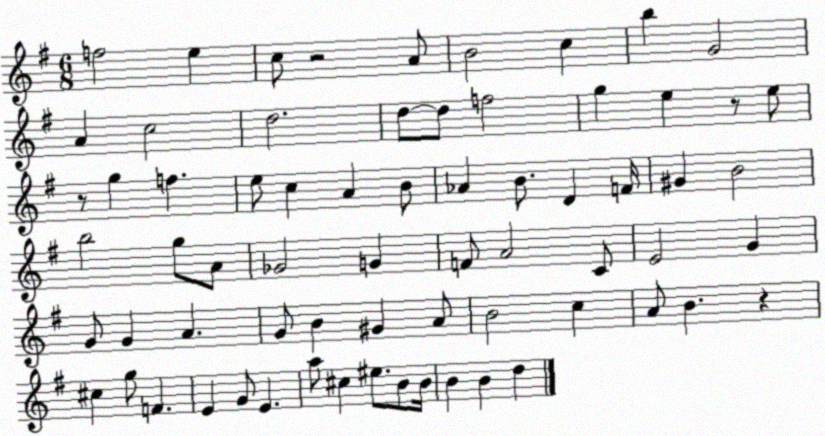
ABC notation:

X:1
T:
M:6/8
L:1/8
K:G
=f4 e2 | c z4 A | B4 c2 | b2 G4 |
A2 c4 | d6 | d- d =f4 | g2 e2 z e |
z g2 =f3 | e c2 A2 B | _A2 B3/2 D2 =F/2 | ^G2 B4 |
b4 g A | _G4 =G2 | =F A4 C | E4 G2 |
G G2 A3 | G B2 ^G2 A | B4 c2 | A B3 z2 |
^c2 g =F3 | E2 G E3 | a ^c2 ^e3/2 B B/2 | B2 B2 d2 |]